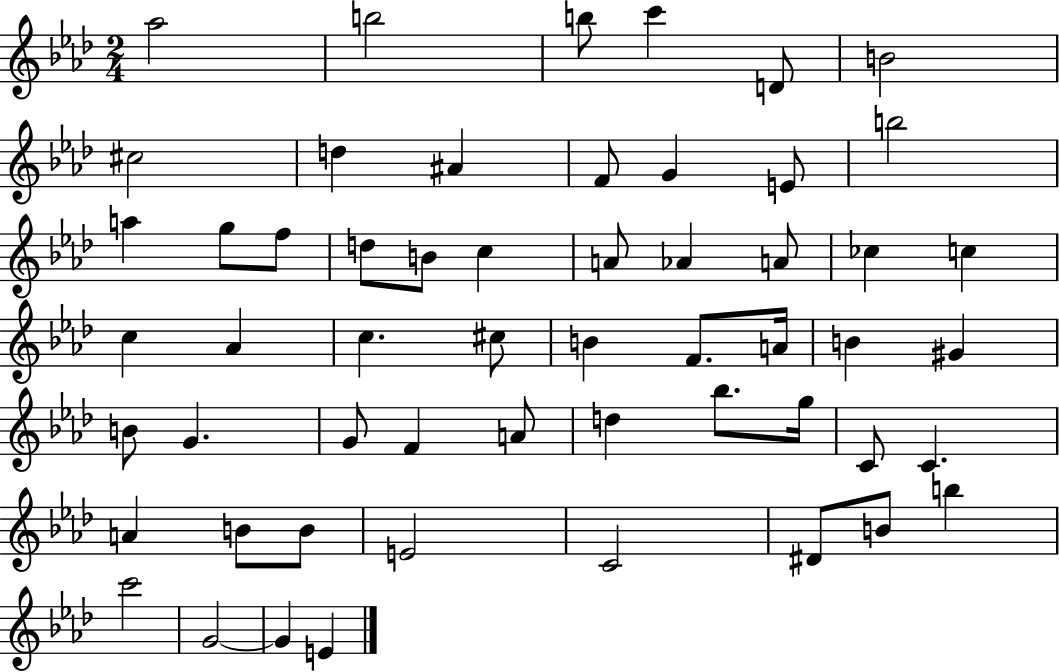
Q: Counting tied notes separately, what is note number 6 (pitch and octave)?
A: B4